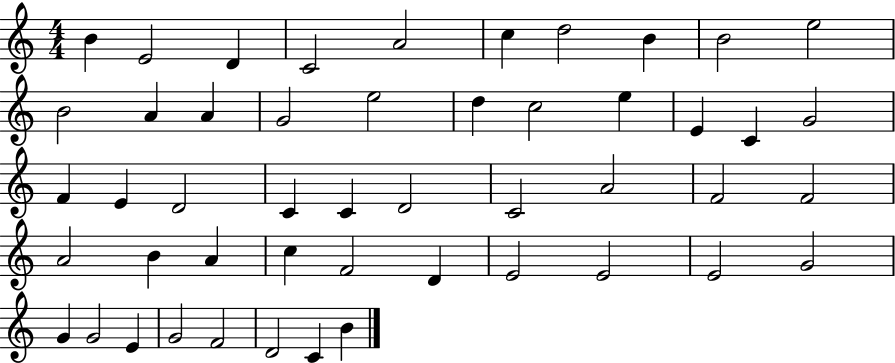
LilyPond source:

{
  \clef treble
  \numericTimeSignature
  \time 4/4
  \key c \major
  b'4 e'2 d'4 | c'2 a'2 | c''4 d''2 b'4 | b'2 e''2 | \break b'2 a'4 a'4 | g'2 e''2 | d''4 c''2 e''4 | e'4 c'4 g'2 | \break f'4 e'4 d'2 | c'4 c'4 d'2 | c'2 a'2 | f'2 f'2 | \break a'2 b'4 a'4 | c''4 f'2 d'4 | e'2 e'2 | e'2 g'2 | \break g'4 g'2 e'4 | g'2 f'2 | d'2 c'4 b'4 | \bar "|."
}